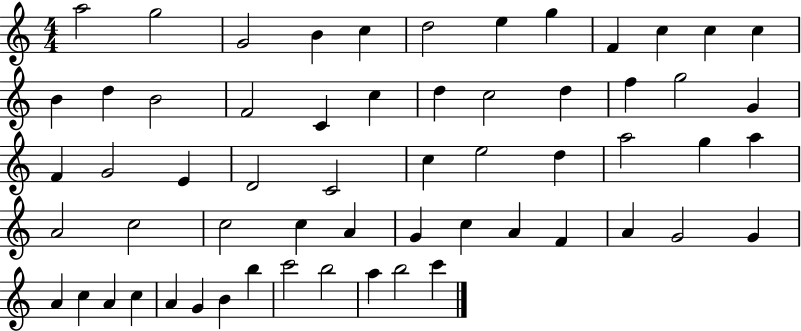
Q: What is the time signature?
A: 4/4